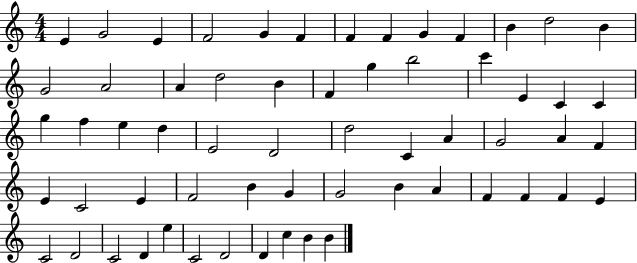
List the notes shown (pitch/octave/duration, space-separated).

E4/q G4/h E4/q F4/h G4/q F4/q F4/q F4/q G4/q F4/q B4/q D5/h B4/q G4/h A4/h A4/q D5/h B4/q F4/q G5/q B5/h C6/q E4/q C4/q C4/q G5/q F5/q E5/q D5/q E4/h D4/h D5/h C4/q A4/q G4/h A4/q F4/q E4/q C4/h E4/q F4/h B4/q G4/q G4/h B4/q A4/q F4/q F4/q F4/q E4/q C4/h D4/h C4/h D4/q E5/q C4/h D4/h D4/q C5/q B4/q B4/q